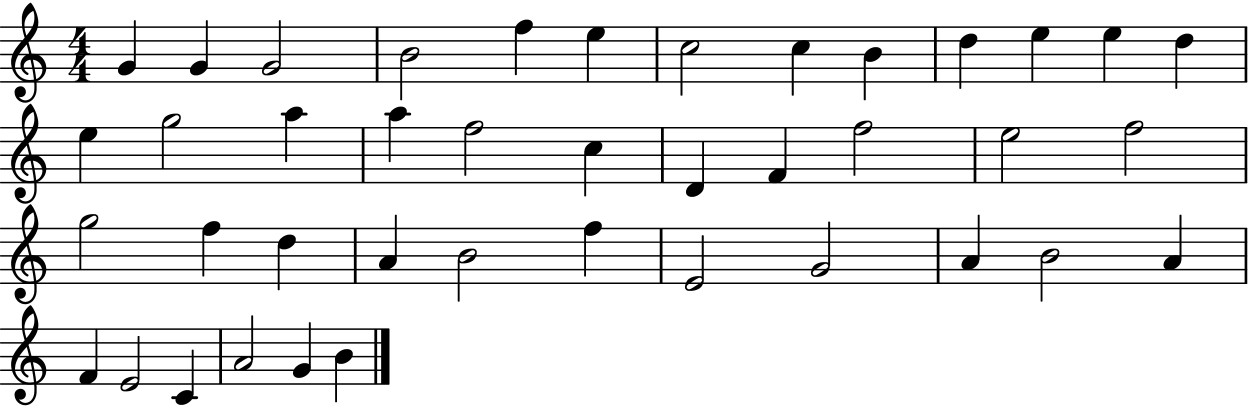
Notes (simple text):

G4/q G4/q G4/h B4/h F5/q E5/q C5/h C5/q B4/q D5/q E5/q E5/q D5/q E5/q G5/h A5/q A5/q F5/h C5/q D4/q F4/q F5/h E5/h F5/h G5/h F5/q D5/q A4/q B4/h F5/q E4/h G4/h A4/q B4/h A4/q F4/q E4/h C4/q A4/h G4/q B4/q